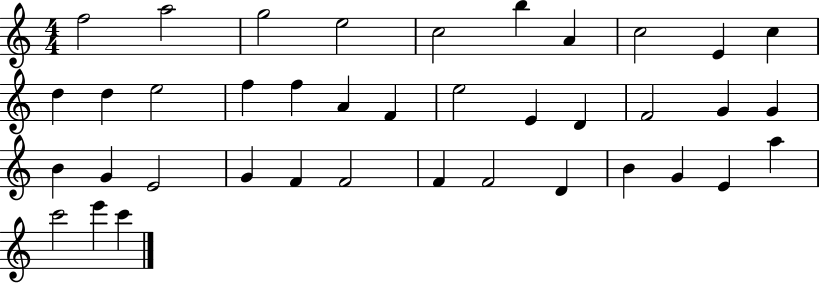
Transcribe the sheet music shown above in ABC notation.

X:1
T:
M:4/4
L:1/8
K:C
f4 a4 | g4 e4 | c4 b2 A2 | c4 E2 c2 |
d2 d2 e4 | f2 f2 A2 F2 | e4 E2 D2 | F4 G2 G2 |
B2 G2 E4 | G2 F2 F4 | F2 F4 D2 | B2 G2 E2 a2 |
c'4 e'2 c'2 |]